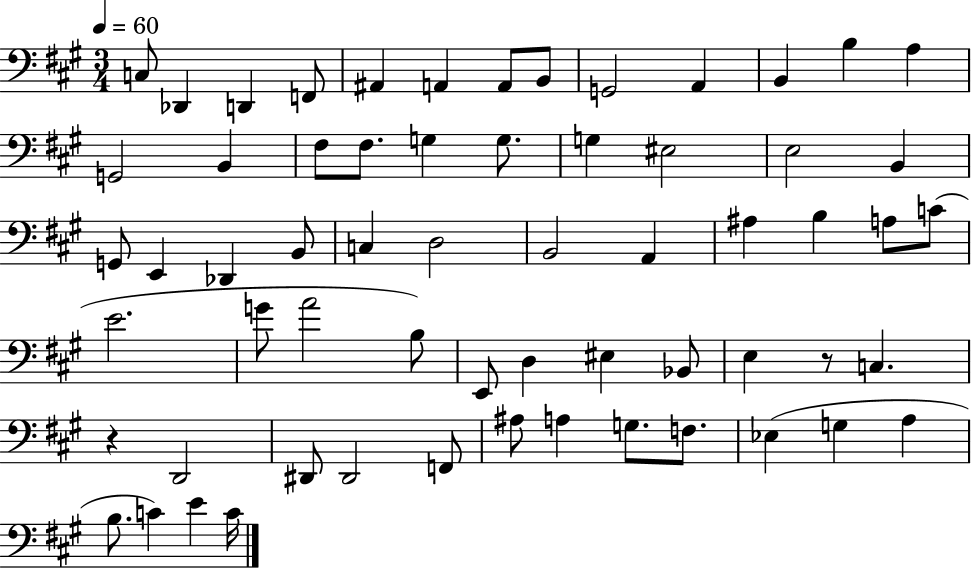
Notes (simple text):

C3/e Db2/q D2/q F2/e A#2/q A2/q A2/e B2/e G2/h A2/q B2/q B3/q A3/q G2/h B2/q F#3/e F#3/e. G3/q G3/e. G3/q E#3/h E3/h B2/q G2/e E2/q Db2/q B2/e C3/q D3/h B2/h A2/q A#3/q B3/q A3/e C4/e E4/h. G4/e A4/h B3/e E2/e D3/q E#3/q Bb2/e E3/q R/e C3/q. R/q D2/h D#2/e D#2/h F2/e A#3/e A3/q G3/e. F3/e. Eb3/q G3/q A3/q B3/e. C4/q E4/q C4/s